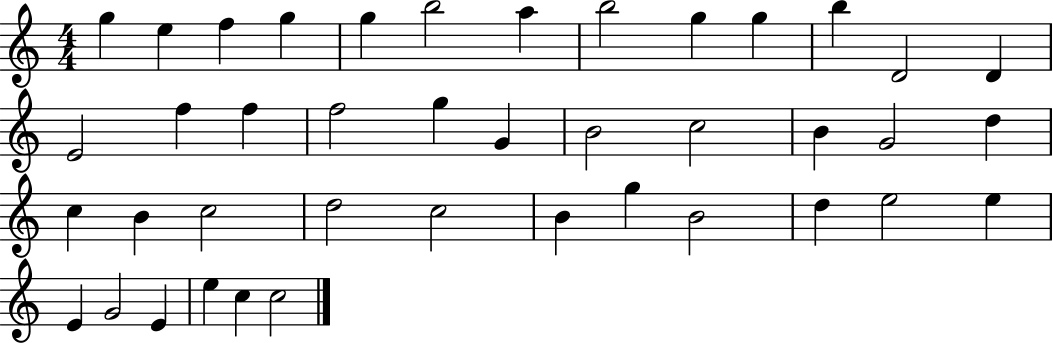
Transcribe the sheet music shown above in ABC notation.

X:1
T:
M:4/4
L:1/8
K:C
g2 e2 f2 g2 | g2 b4 a2 | b4 g2 g2 | b2 D4 D2 |
E4 f2 f2 | f4 g2 G2 | B4 c4 | B2 G4 d2 |
c2 B2 c4 | d4 c4 | B2 g2 B4 | d2 e4 e2 |
E2 G4 E2 | e2 c2 c4 |]